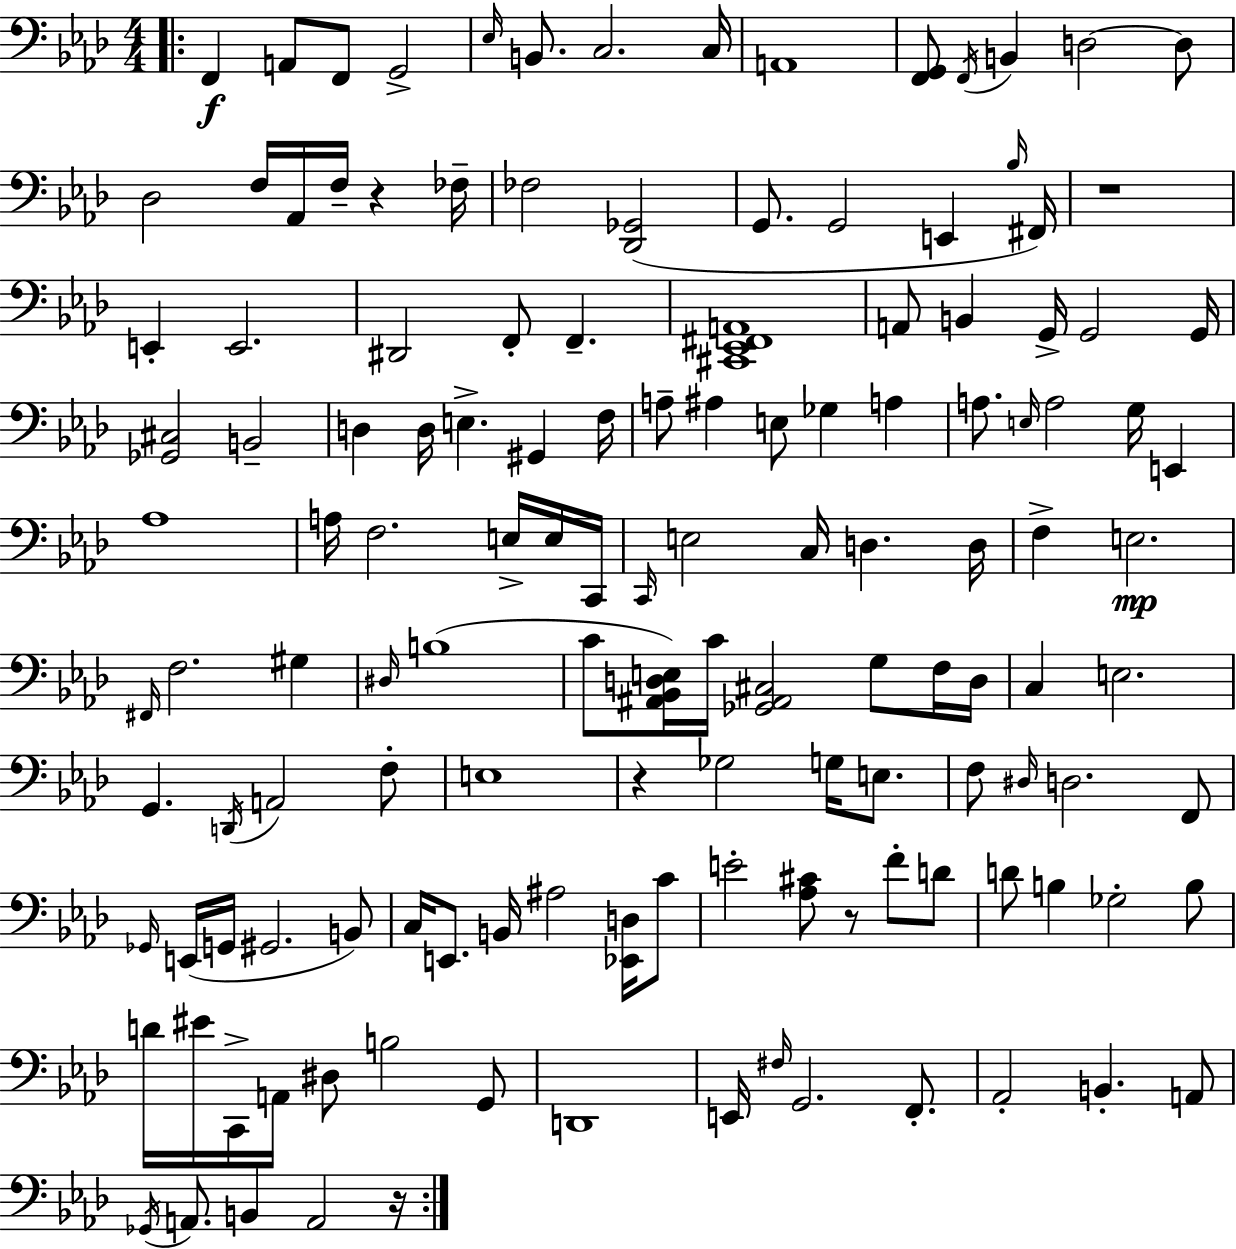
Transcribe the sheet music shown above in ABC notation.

X:1
T:
M:4/4
L:1/8
K:Ab clef=bass
|: !f!F,,2 =A,, F,, !accent!G,,4 | {E,/2} =B,,3/2 C,6 C,/2 | =A,,8 | [F,,G,,] {/F,,/2} =B,,2 =D,4- =D, |
D,4 F,/2 A,,/2 !tenuto!F,/2 z2 !tenuto!_F,/2 | _F,4 ([D,,_G,,]4 | G,,3/2 G,,4 =E,,2 {B,/2} ^F,,/2) | z8 |
.=E,,2 =E,,6 | ^D,,4 .F,, !tenuto!F,,3 | [^C,,E,,^F,,=A,,]8 | =A,, =B,,2 !accent!G,,/2 G,,4 G,,/2 |
[_G,,^C,]4 !tenuto!=B,,4 | =D,2 =D,/2 !accent!=E,3 ^G,,2 F,/2 | !tenuto!=A, ^A,2 =E, _G,2 =A,2 | =A,3/2 {=E,/2} =A,4 G,/2 =E,,2 |
A,8 | =A,/2 F,6 !accent!=E,/2 =E,/2 C,,/2 | {C,,/2} =E,4 C,/2 =D,3 =D,/2 | !accent!F,2 !mp!=E,6 |
{^F,,/2} =F,6 ^G,2 | {^D,/2} (=B,8 | C [^A,,B,,=D,=E,]/2) C/2 [_G,,^A,,^C,]4 =G, F,/2 =D,/2 | C,2 =E,6 |
G,,3 {/=D,,/2} =A,,4 .F, | =E,8 | z2 _G,4 =G,/2 =E,3/2 | F, {^D,/2} =D,6 F,, |
{_G,,/2} (=E,,/2 =G,,/2 ^G,,6 =B,,) | C,/2 =E,,3/2 =B,,/2 ^A,4 [_E,,=D,]/2 C | .=E4 [A,^C] z .F =D | =D =B,2 ._G,4 =B, |
=D/2 ^E/2 !accent!C,,/2 =A,,/2 ^D, =B,4 G,, | =D,,8 | =E,,/2 {^F,/2} G,,6 .=F,,3/2 | .A,,4 .=B,,3 =A,, |
{/_G,,/2} =A,,3/2 =B,,2 =A,,4 z/2 :|